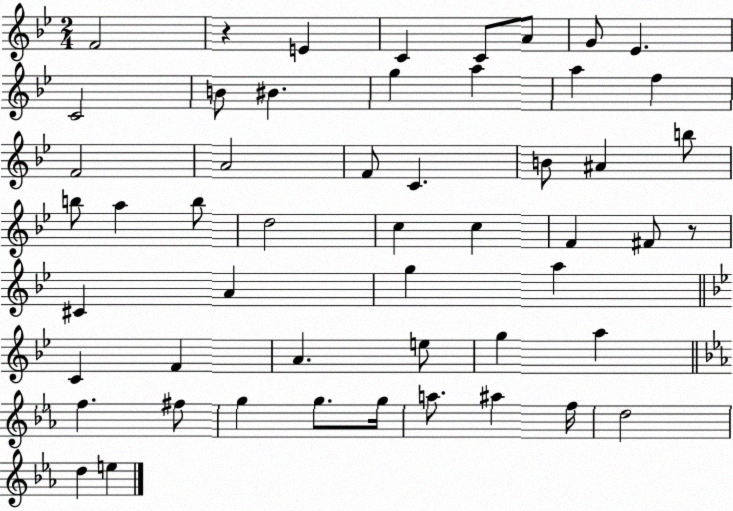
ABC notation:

X:1
T:
M:2/4
L:1/8
K:Bb
F4 | z2 =E2 | C2 C A | G E3 |
C4 | =B ^B3 | g2 a2 | a2 f2 |
F4 | A4 | F C3 | =B ^A2 =b |
=b a2 =b | d4 | c2 c2 | F2 ^F z |
^C2 A2 | g2 a2 ||
K:Gm
C2 F2 | A3 =e | g2 a2 ||
K:Eb
f3 ^f | g2 g3/2 g/2 | =a3/2 ^a2 f/2 | d4 |
d2 =e2 |]